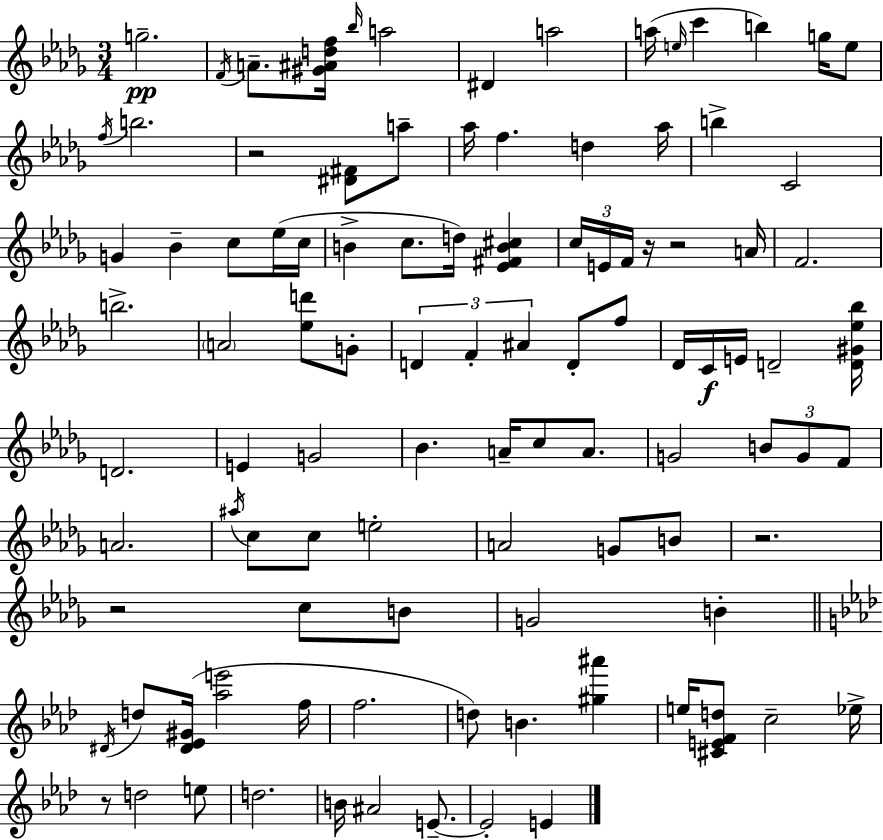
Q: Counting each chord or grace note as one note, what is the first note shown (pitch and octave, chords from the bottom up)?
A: G5